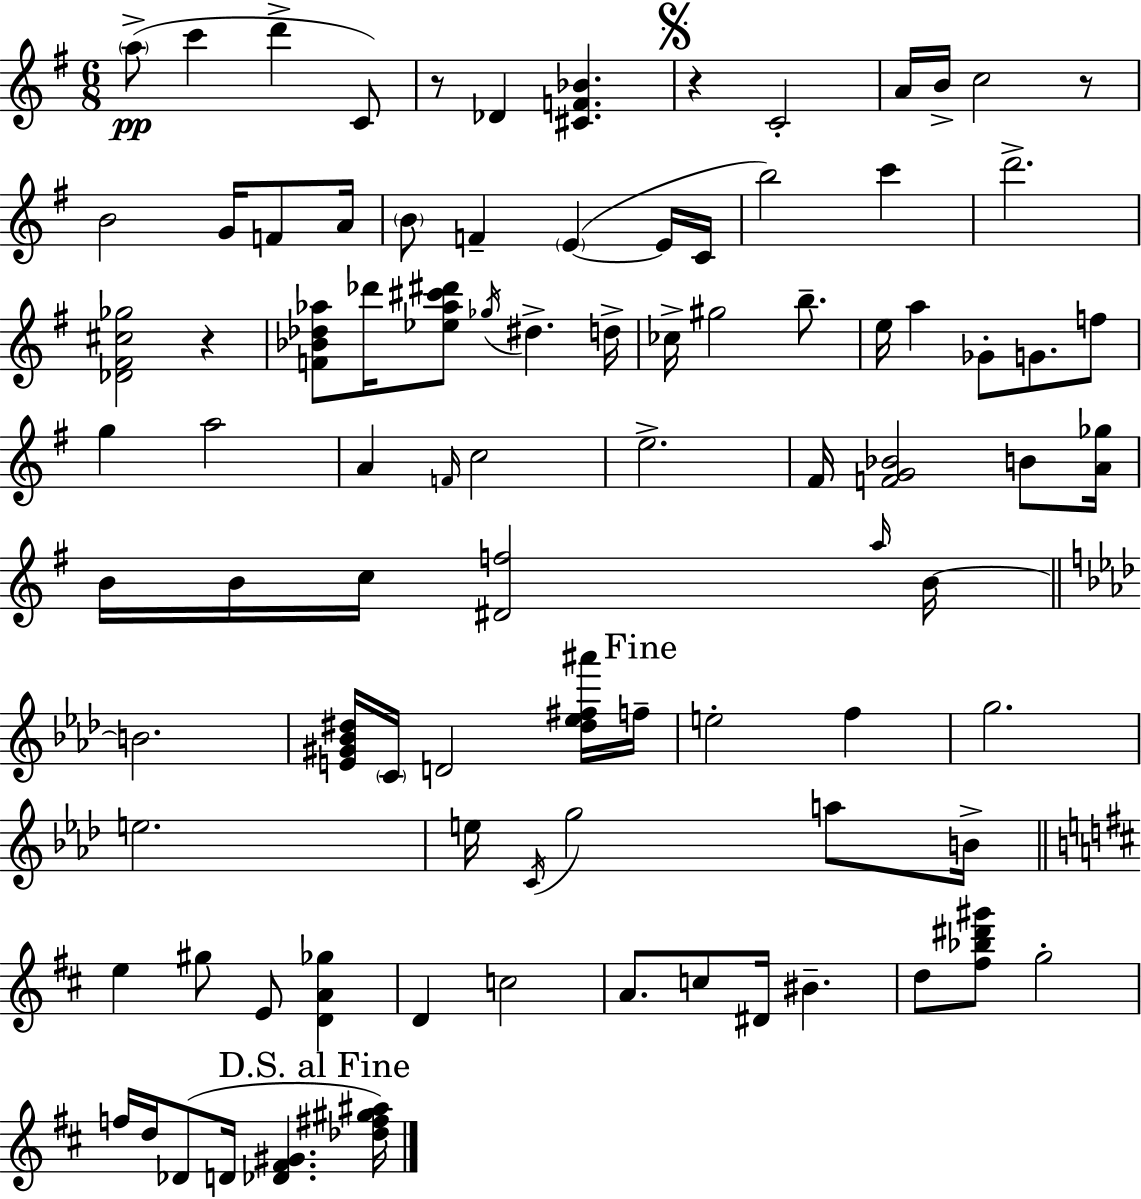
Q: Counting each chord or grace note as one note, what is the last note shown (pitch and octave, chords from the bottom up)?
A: [Db5,F#5,G#5,A#5]